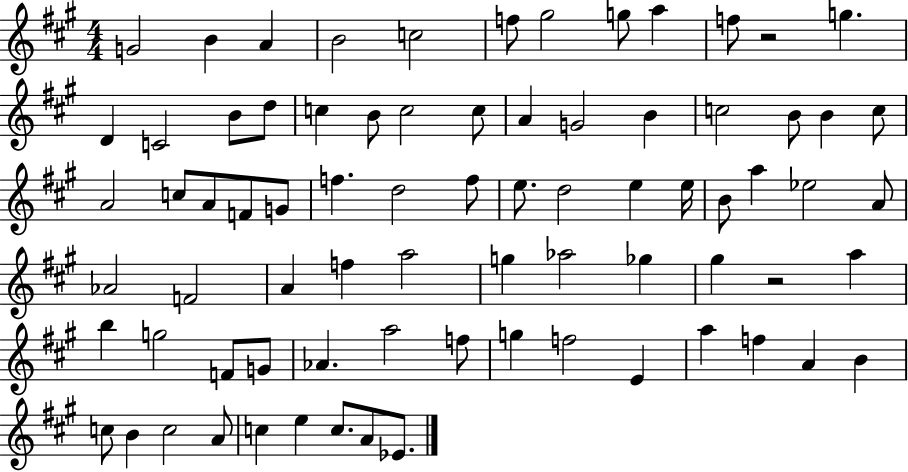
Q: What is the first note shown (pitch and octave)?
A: G4